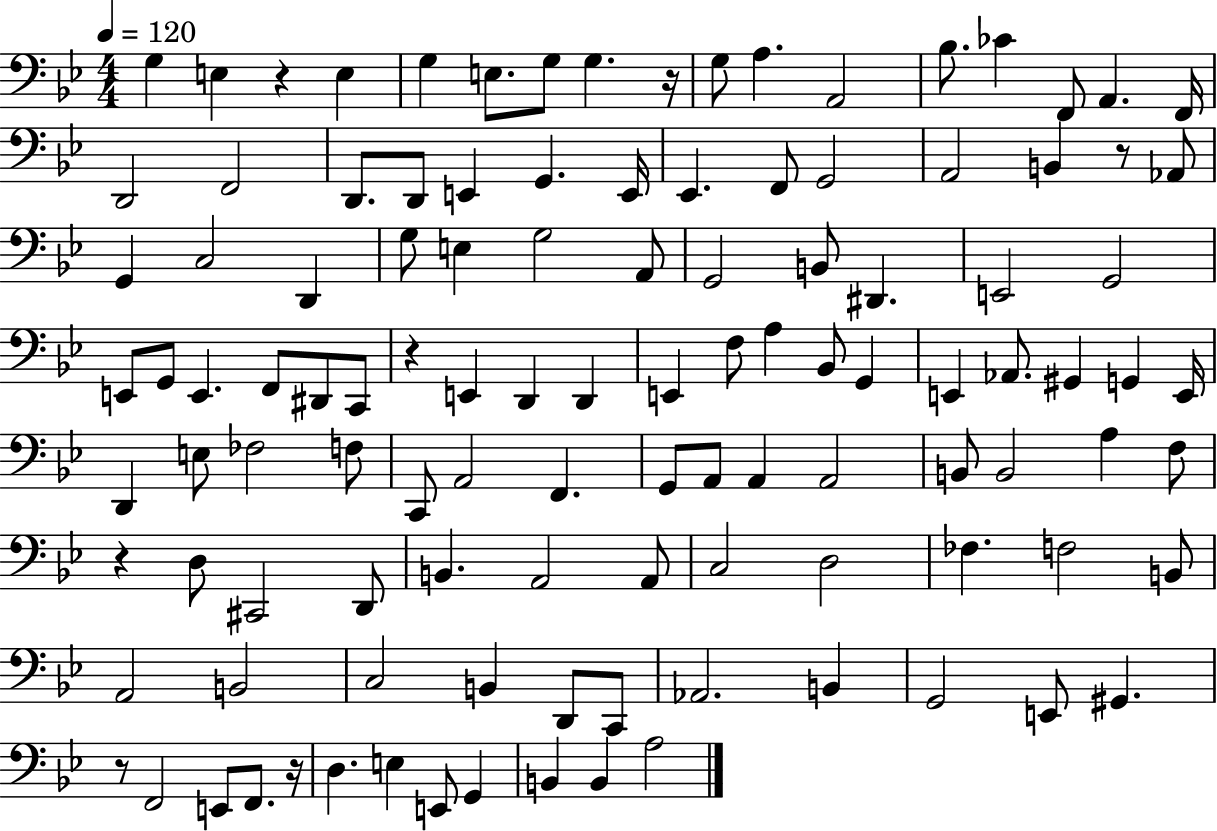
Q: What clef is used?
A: bass